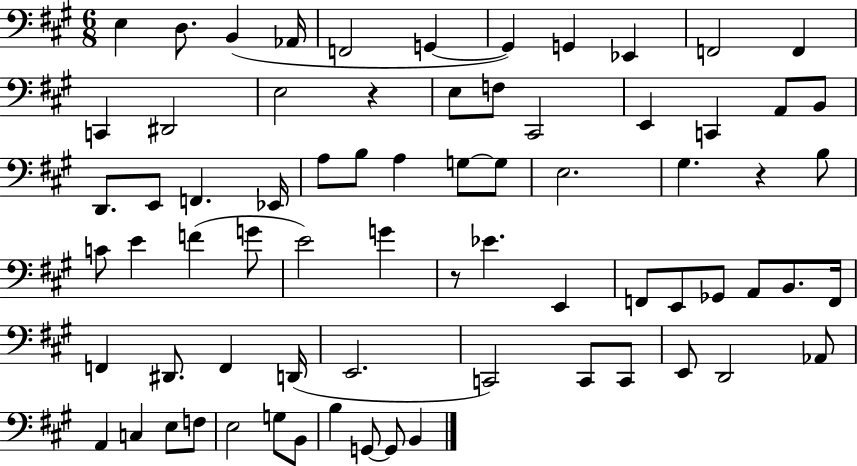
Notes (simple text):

E3/q D3/e. B2/q Ab2/s F2/h G2/q G2/q G2/q Eb2/q F2/h F2/q C2/q D#2/h E3/h R/q E3/e F3/e C#2/h E2/q C2/q A2/e B2/e D2/e. E2/e F2/q. Eb2/s A3/e B3/e A3/q G3/e G3/e E3/h. G#3/q. R/q B3/e C4/e E4/q F4/q G4/e E4/h G4/q R/e Eb4/q. E2/q F2/e E2/e Gb2/e A2/e B2/e. F2/s F2/q D#2/e. F2/q D2/s E2/h. C2/h C2/e C2/e E2/e D2/h Ab2/e A2/q C3/q E3/e F3/e E3/h G3/e B2/e B3/q G2/e G2/e B2/q